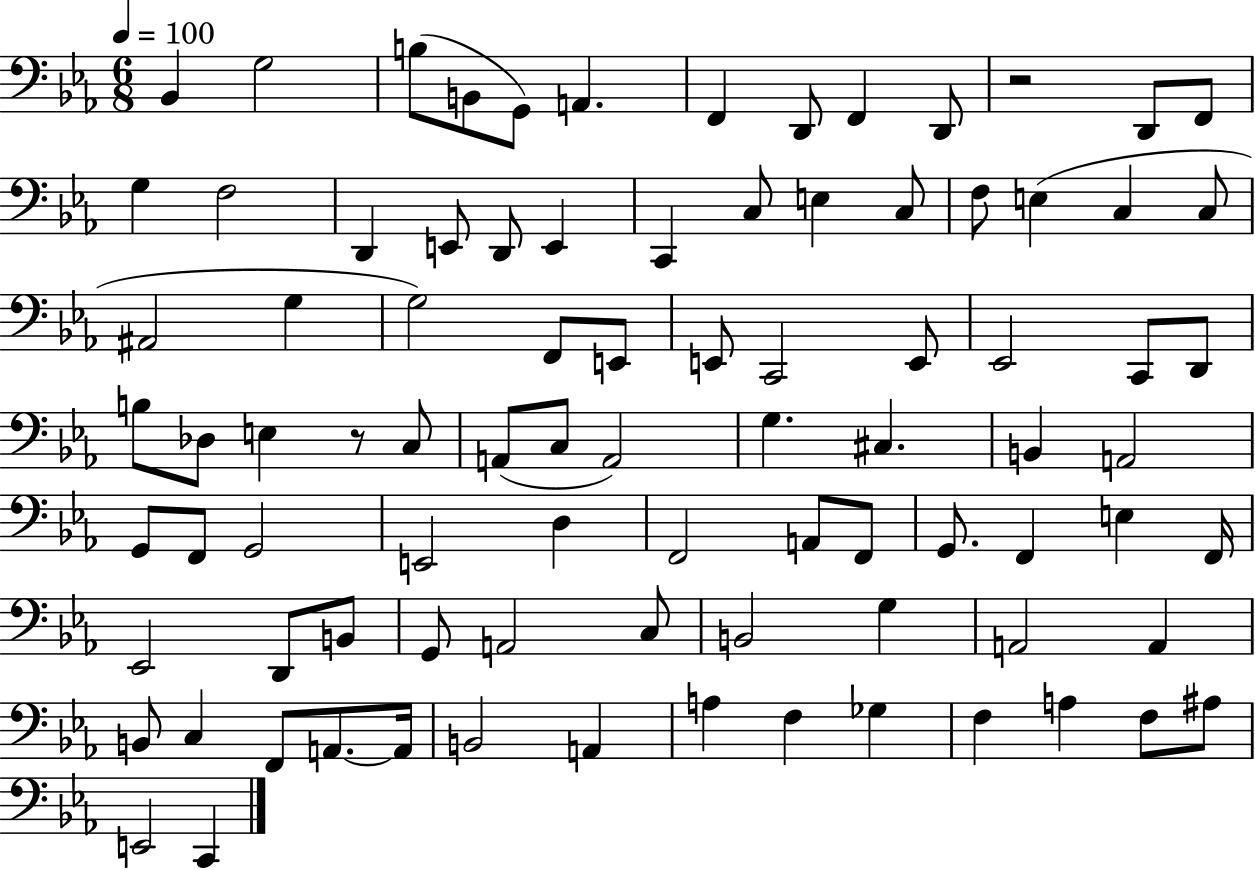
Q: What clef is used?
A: bass